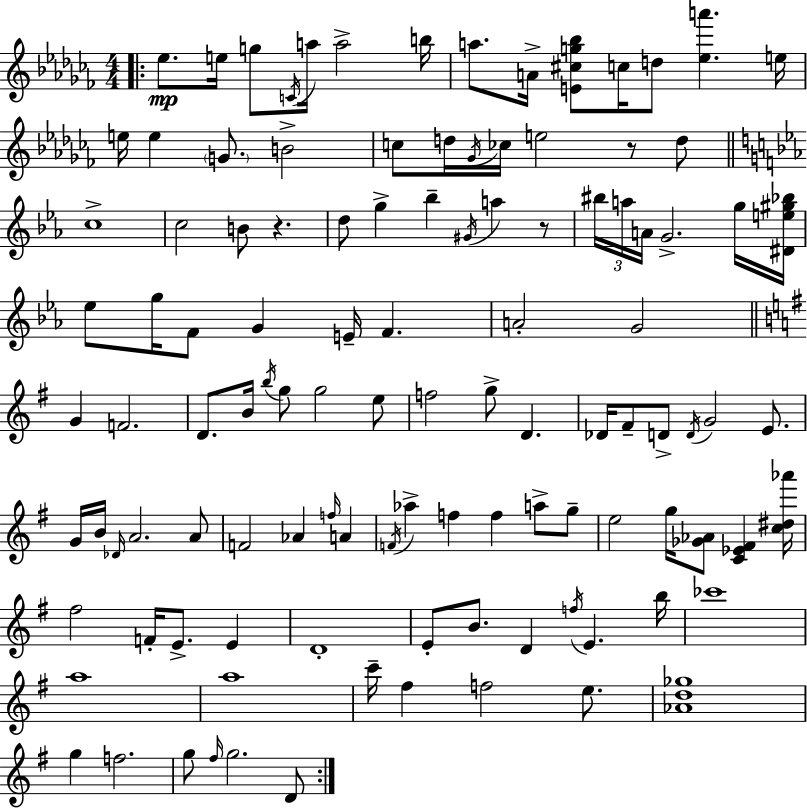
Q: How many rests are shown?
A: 3